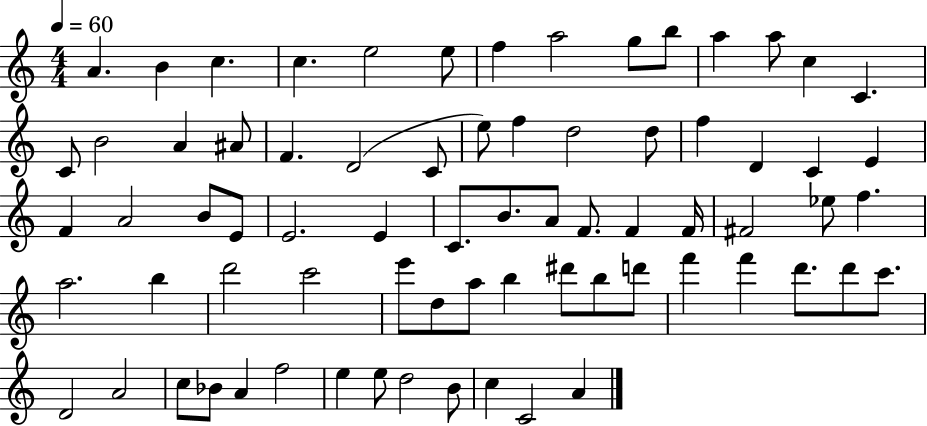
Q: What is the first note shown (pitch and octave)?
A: A4